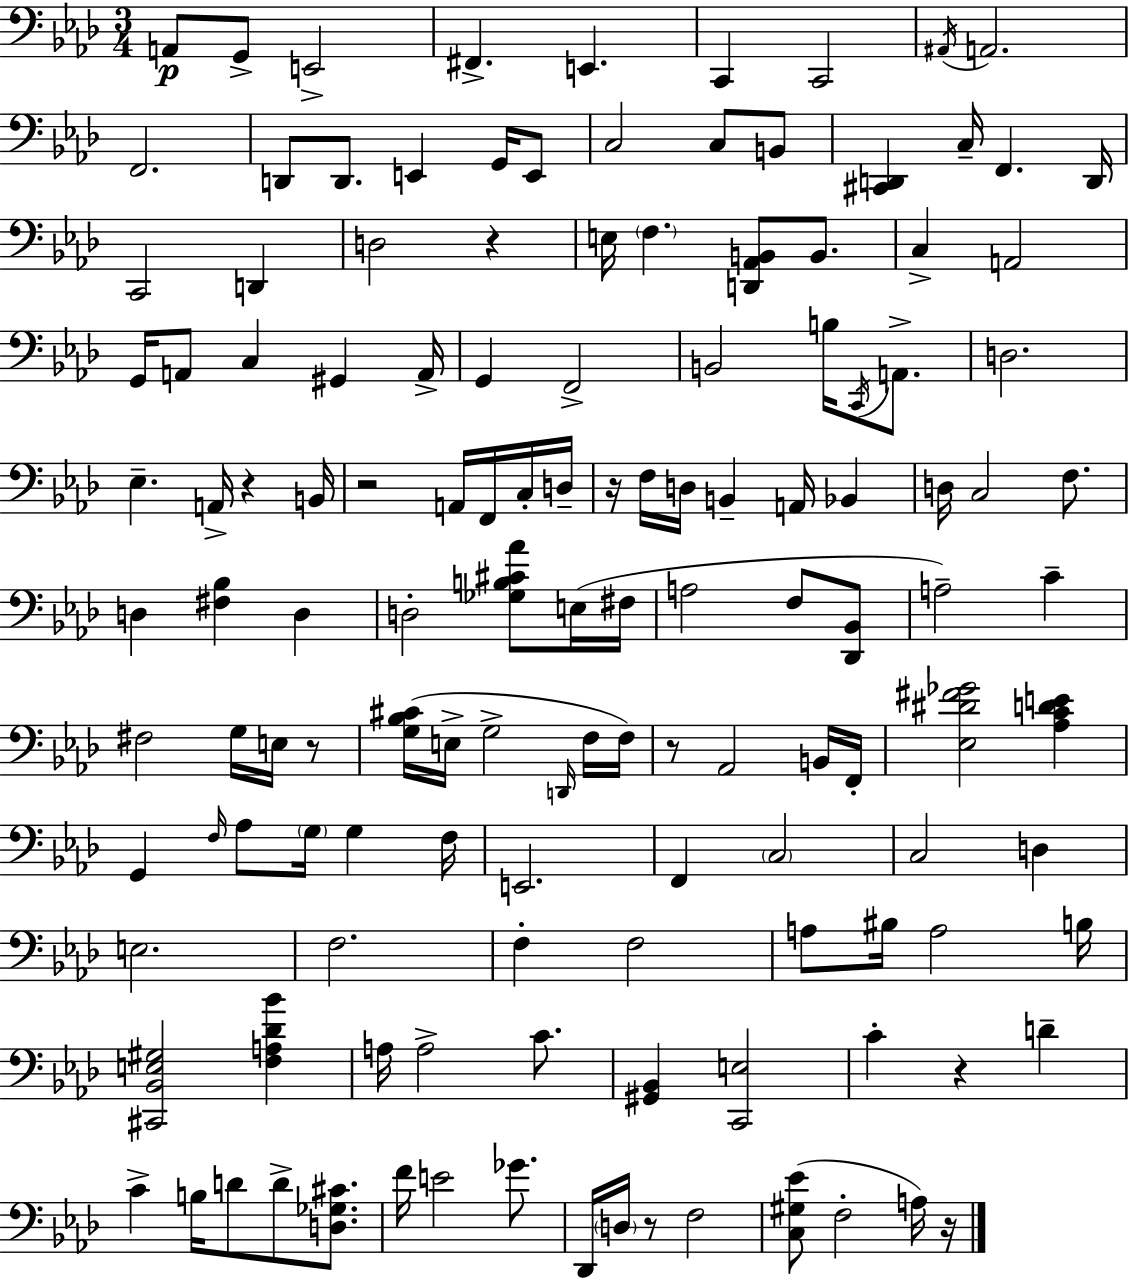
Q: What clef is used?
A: bass